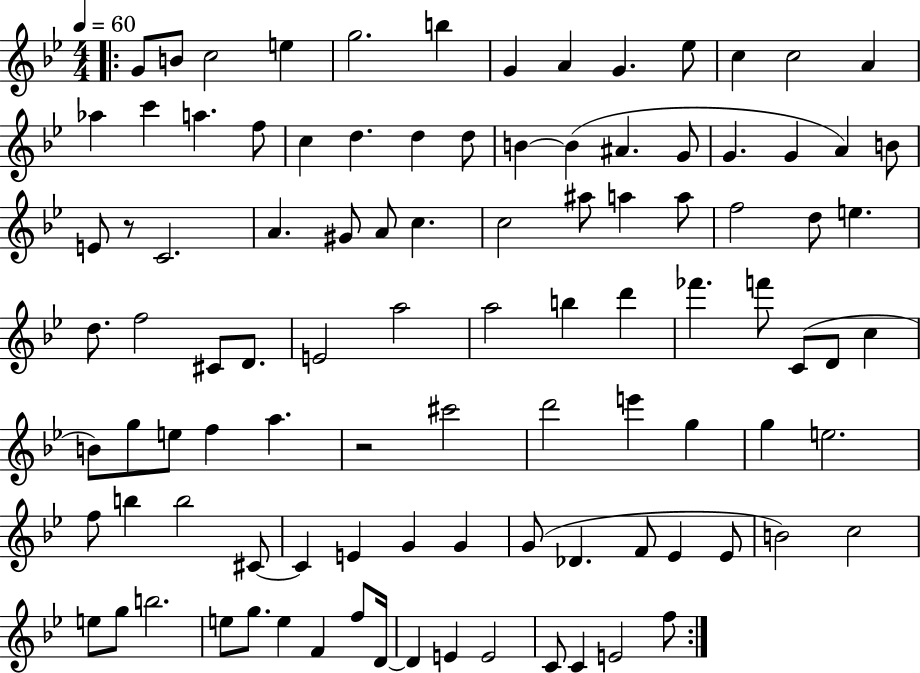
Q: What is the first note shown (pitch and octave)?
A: G4